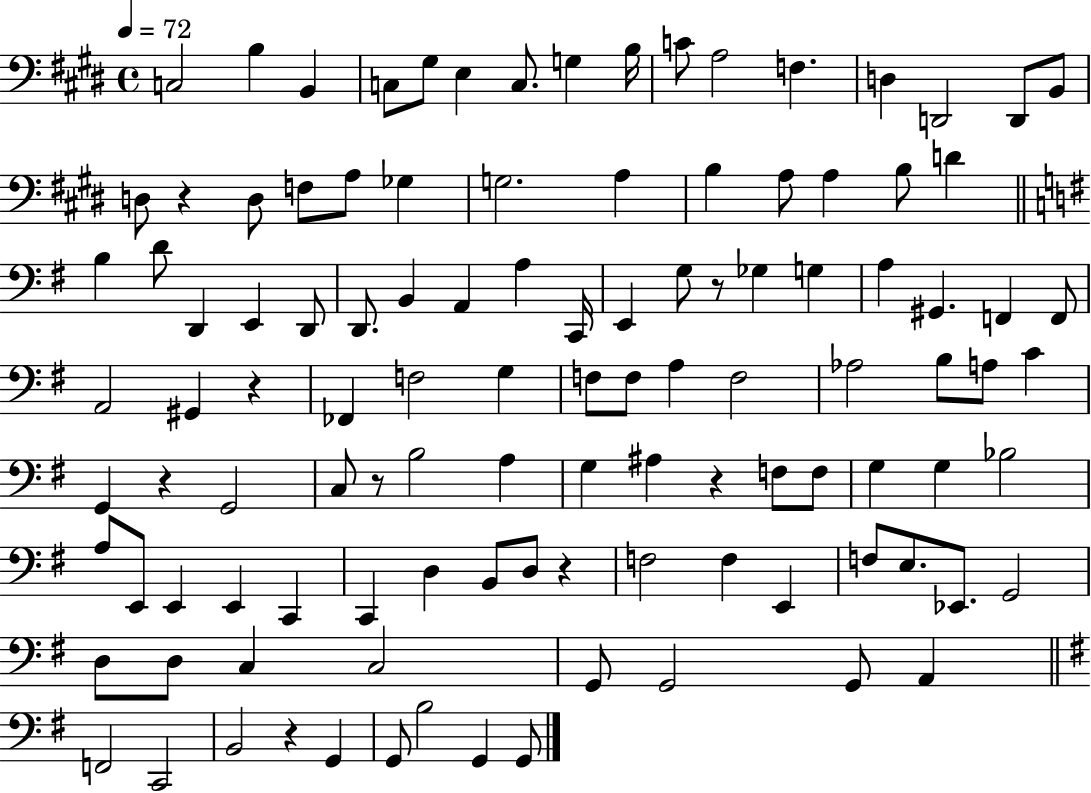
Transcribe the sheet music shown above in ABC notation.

X:1
T:
M:C
L:1/8
Q:1/4=72
K:E clef=bass
=C,4 B,2 B,,2 | =C, G, E,2 =C,3/2 =G,2 B,/2 | =C A,4 =F,3 | =D,2 =D,,4 =D,, B,, |
=D, z2 =D, =F, A, _G,2 | =G,6 A,2 | B,2 A, A,2 B, =D2 ||
K:G clef=bass
B,2 D D,,2 E,,2 D,, | D,,3/2 B,,2 A,,2 A,2 C,,/2 | E,,2 G, z _G,2 =G,2 | A,2 ^G,,3 =F,,2 =F,, |
A,,4 ^G,,2 z2 | _F,,2 =F,4 G,2 | =F, =F, A,2 =F,4 | _A,4 B, =A, C2 |
G,,2 z2 G,,4 | C, z B,4 A,2 | G,2 ^A,2 z2 =F, =F, | G,2 G,2 _B,4 |
A, E,, E,,2 E,,2 C,,2 | C,,2 D,2 B,, D, z2 | =F,4 =F,2 E,,2 | =F, E,3/2 _E,,3/2 G,,4 |
D, D, C,2 C,4 | G,, G,,4 G,, A,,2 ||
K:G clef=bass
=F,,4 C,,4 | B,,4 z2 G,,2 | G,, B,4 G,,2 G,, |]